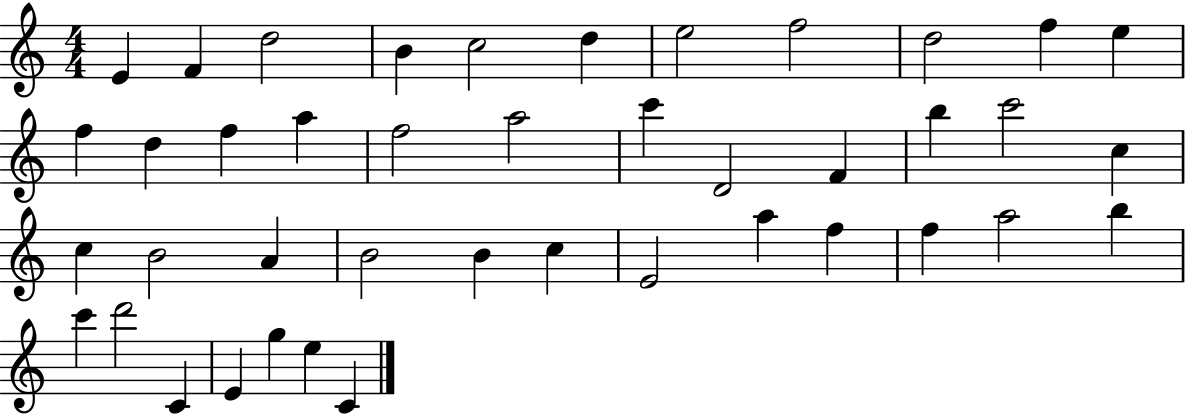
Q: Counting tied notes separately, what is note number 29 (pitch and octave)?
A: C5